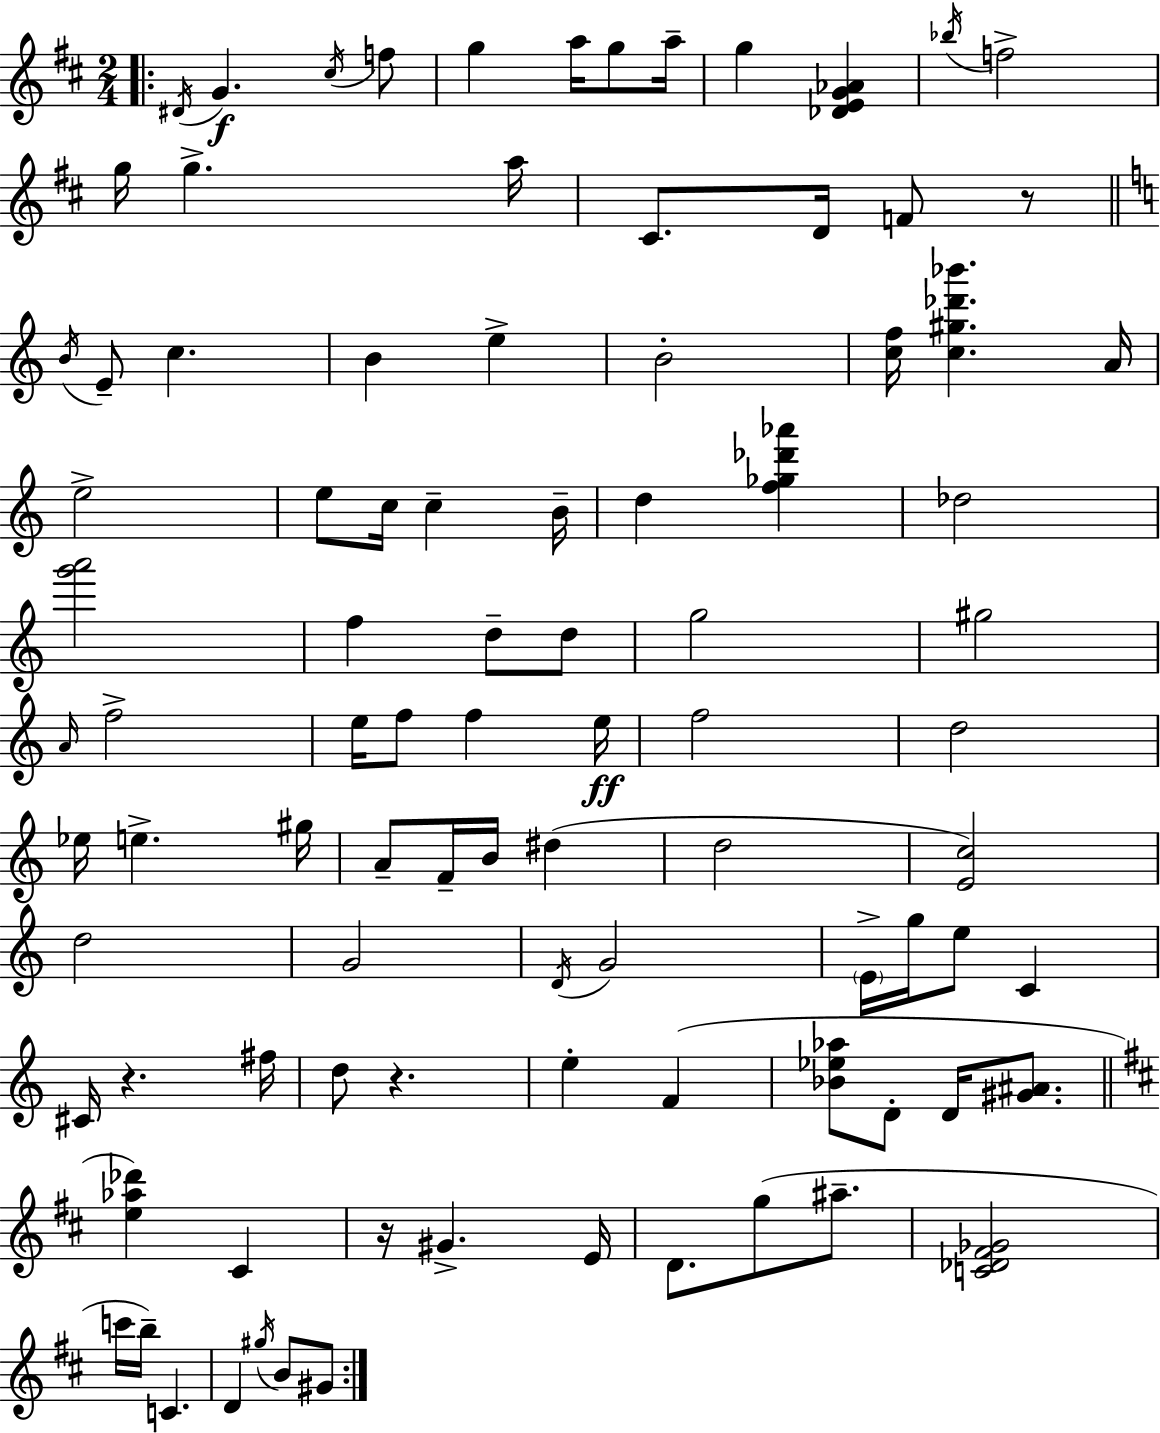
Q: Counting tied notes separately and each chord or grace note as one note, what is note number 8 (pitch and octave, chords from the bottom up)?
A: A5